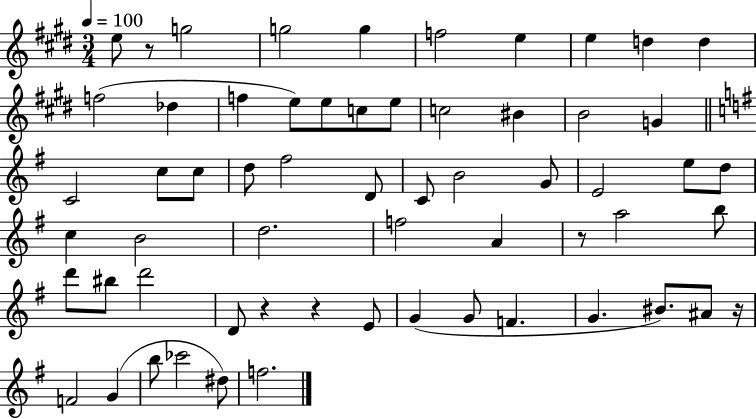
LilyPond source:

{
  \clef treble
  \numericTimeSignature
  \time 3/4
  \key e \major
  \tempo 4 = 100
  e''8 r8 g''2 | g''2 g''4 | f''2 e''4 | e''4 d''4 d''4 | \break f''2( des''4 | f''4 e''8) e''8 c''8 e''8 | c''2 bis'4 | b'2 g'4 | \break \bar "||" \break \key g \major c'2 c''8 c''8 | d''8 fis''2 d'8 | c'8 b'2 g'8 | e'2 e''8 d''8 | \break c''4 b'2 | d''2. | f''2 a'4 | r8 a''2 b''8 | \break d'''8 bis''8 d'''2 | d'8 r4 r4 e'8 | g'4( g'8 f'4. | g'4. bis'8.) ais'8 r16 | \break f'2 g'4( | b''8 ces'''2 dis''8) | f''2. | \bar "|."
}